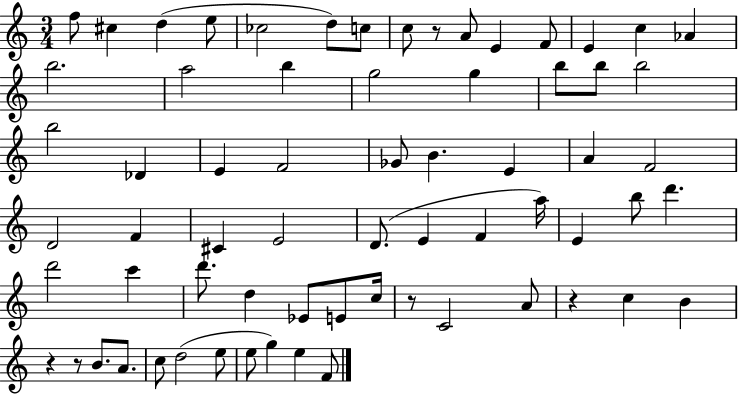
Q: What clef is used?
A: treble